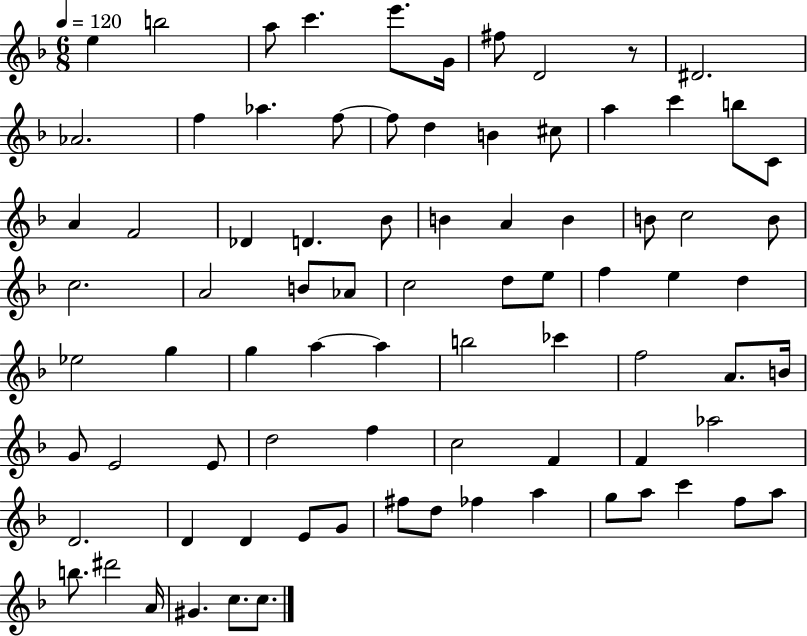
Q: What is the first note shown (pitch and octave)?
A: E5